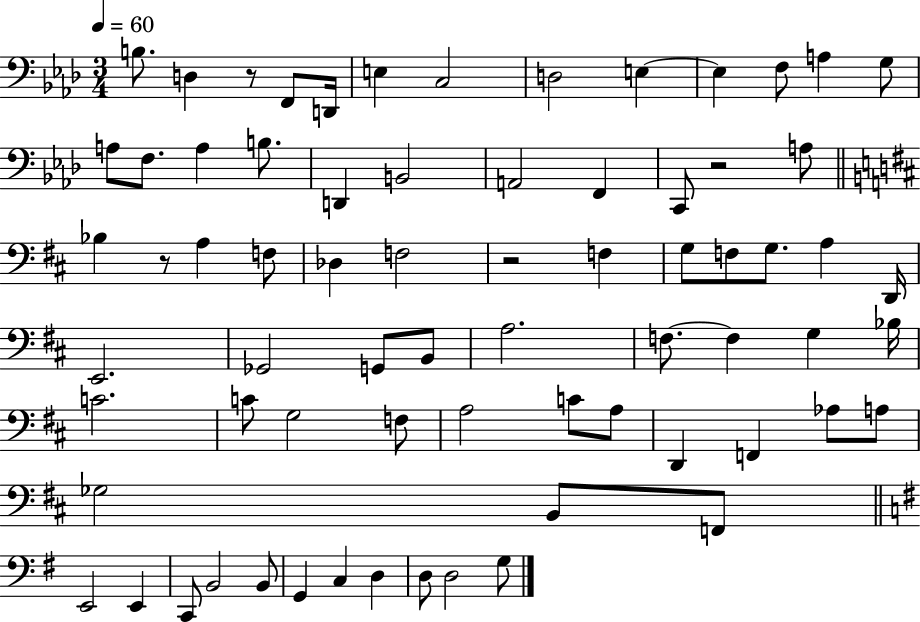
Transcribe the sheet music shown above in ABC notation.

X:1
T:
M:3/4
L:1/8
Q:1/4=60
K:Ab clef=bass
=B,3/2 =D,2 z F,, =D,,/2 | =E,2 C,4 | =D,4 =E,2- | =E,2 F, =A,2 G, |
=A, F,3/2 =A,2 =B,3/2 | =D,,2 =B,,4 | =A,,4 F,,2 | C,, z4 =A, ||
K:D clef=bass
_B,2 z A,2 =F, | _D,2 =F,4 | z4 =F,2 | G, =F, G,3/2 A,2 D,,/2 |
E,,6 | _G,,4 =G,, B,, | A,6 | =F,3/2- =F,2 G,2 _B,/2 |
=C6 | =C G,4 =F, | A,4 =C A, | D,,2 =F,,2 _A, =A, |
_G,4 B,, =F,, ||
K:G clef=bass
E,,4 E,,2 | C,, B,,4 B,, | G,,2 C,2 D,2 | D, D,4 G, |]